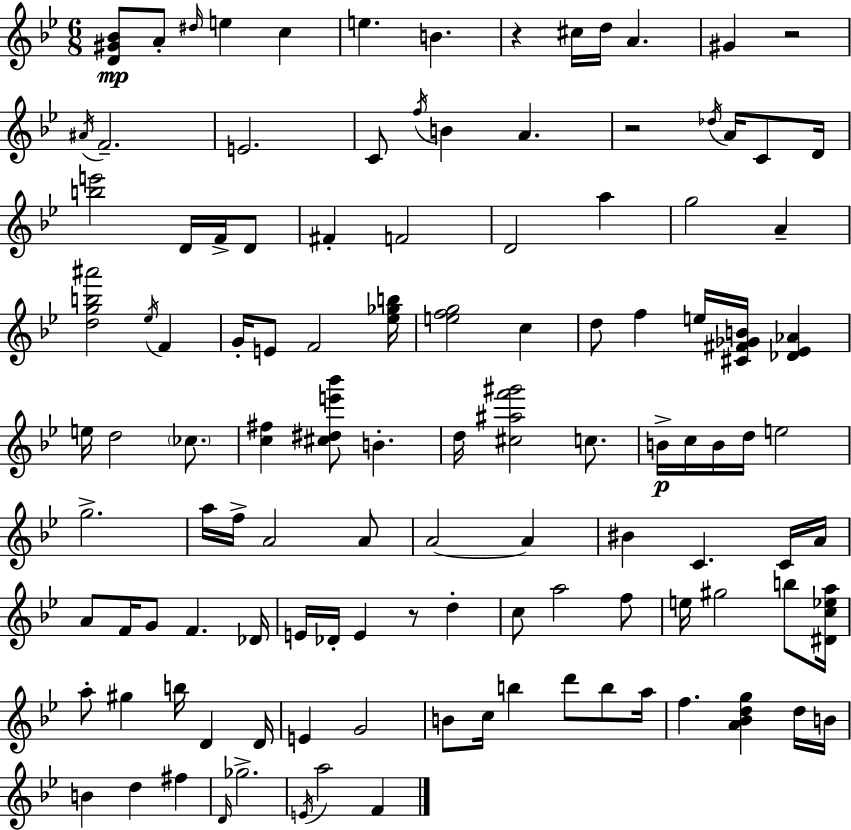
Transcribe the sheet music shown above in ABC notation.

X:1
T:
M:6/8
L:1/8
K:Bb
!mp![D^GB] .A {^d/2} =e2 c2 | =e3 =B3 | z2 ^c/2 d/2 A3 | ^G2 z4 |
{/^A/2} !tenuto!F6 | =E6 | C {/f/2} =B2 A3 | z4 {/_d/2} A/2 C =D/2 |
[=b=e']4 D/2 !accent!F/2 D | .^F2 =F4 | D4 a2 | g4 !tenuto!A2 |
[dg=b^a']4 {/e/2} F2 | .G/2 =E F4 [_e_g=b]/2 | [=efg]4 c2 | d f2 =e/2 [^C^F_G=B]/2 [_D_E_A]2 |
=e/2 d4 _c3/2 | [c^f]2 [^c^d=e'b'] .=B3 | d/2 [^c^af'^g']4 =c3/2 | !p!!accent!=B/2 c/2 =B/2 d/2 =e4 |
!accent!g6 | a/2 !accent!f/2 A4 A | A4- A2 | ^B2 C3 C/2 A/2 |
A F/2 G F3 _D/2 | =E/2 ._D/2 =E2 z .=d2 | c a4 f | =e/2 ^g4 =b [^Dc_ea]/2 |
.a ^g2 =b/2 D2 D/2 | =E2 G4 | =B c/2 =b2 d' =b a/2 | f3 [ABdg]2 d/2 =B/2 |
=B2 d2 ^f2 | {D/2} !accent!_g6 | {/=E/2} a4 F2 |]